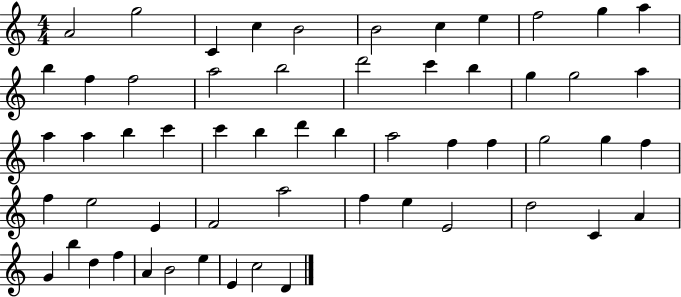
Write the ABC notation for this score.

X:1
T:
M:4/4
L:1/8
K:C
A4 g4 | C2 c2 B4 | B4 c2 e2 | f4 g2 a2 |
b2 f2 f4 | a4 b4 | d'4 c'2 b2 | g2 g4 a2 |
a2 a2 b2 c'2 | c'2 b2 d'2 b2 | a4 f2 f2 | g4 g2 f2 |
f2 e4 E2 | F4 a4 | f2 e2 E4 | d4 C2 A2 |
G2 b2 d2 f2 | A2 B4 e2 | E2 c4 D2 |]